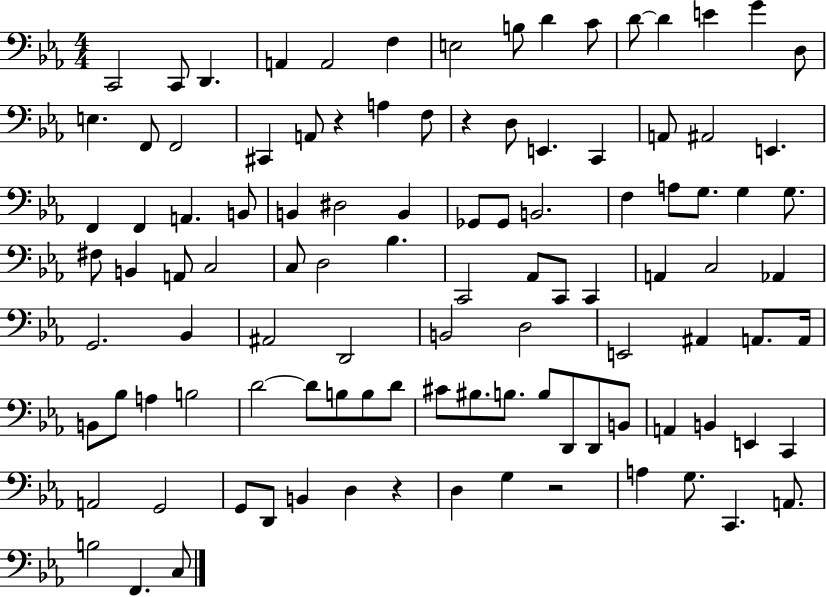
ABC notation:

X:1
T:
M:4/4
L:1/8
K:Eb clef=bass
C,,4 C,, D,,3 | =A,,2 =A,,4 F,2 | =E,4 =B, D2 C | D- D2 =E2 G2 D, |
=E,3 F,, F,,4 | ^C,,2 =A,, z2 =A,2 F, | z2 D, =E,,3 C,,2 | =A,, ^A,,4 =E,,3 |
F,,2 F,,2 =A,,3 =B,, | =B,,2 ^D,4 =B,,2 | _G,, _G,, =B,,6 | F,2 =A, G,3/2 G,2 G,3/2 |
^F, =B,,2 =A,, C,4 | C, D,4 B,3 | C,,4 A,, C,, C,,2 | =A,,2 C,4 _A,,2 |
G,,6 B,,2 | ^A,,4 D,,4 | =B,,4 D,4 | =E,,4 ^A,,2 =A,,3/2 =A,,/2 |
=B,, _B, =A,2 =B,4 | D4- D =B, =B, D | ^C ^B,3/2 =B,3/2 =B, D,, D,, =B,, | =A,,2 =B,,2 =E,,2 C,,2 |
=A,,4 G,,4 | G,, D,, =B,,2 D,2 z2 | D,2 G,2 z4 | =A,2 G,3/2 C,,3 =A,,3/2 |
=B,4 F,,3 C, |]